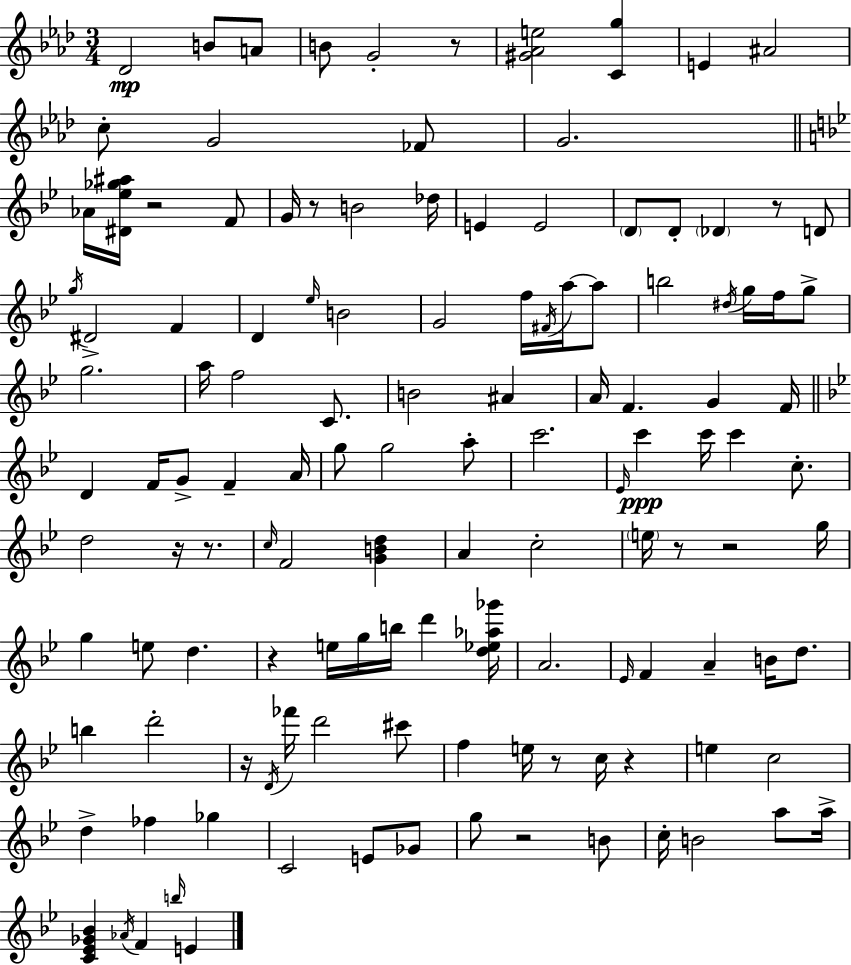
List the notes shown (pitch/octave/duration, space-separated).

Db4/h B4/e A4/e B4/e G4/h R/e [G#4,Ab4,E5]/h [C4,G5]/q E4/q A#4/h C5/e G4/h Fb4/e G4/h. Ab4/s [D#4,Eb5,Gb5,A#5]/s R/h F4/e G4/s R/e B4/h Db5/s E4/q E4/h D4/e D4/e Db4/q R/e D4/e {G5/s} D#4/h F4/q D4/q {Eb5/s} B4/h G4/h F5/s {F#4/s} A5/s A5/e B5/h {D#5/s} G5/s F5/s G5/e G5/h. A5/s F5/h C4/e. B4/h A#4/q A4/s F4/q. G4/q F4/s D4/q F4/s G4/e F4/q A4/s G5/e G5/h A5/e C6/h. {Eb4/s} C6/q C6/s C6/q C5/e. D5/h R/s R/e. {C5/s} F4/h [G4,B4,D5]/q A4/q C5/h E5/s R/e R/h G5/s G5/q E5/e D5/q. R/q E5/s G5/s B5/s D6/q [D5,Eb5,Ab5,Gb6]/s A4/h. {Eb4/s} F4/q A4/q B4/s D5/e. B5/q D6/h R/s {D4/s} Fb6/s D6/h C#6/e F5/q E5/s R/e C5/s R/q E5/q C5/h D5/q Fb5/q Gb5/q C4/h E4/e Gb4/e G5/e R/h B4/e C5/s B4/h A5/e A5/s [C4,Eb4,Gb4,Bb4]/q {Ab4/s} F4/q {B5/s} E4/q